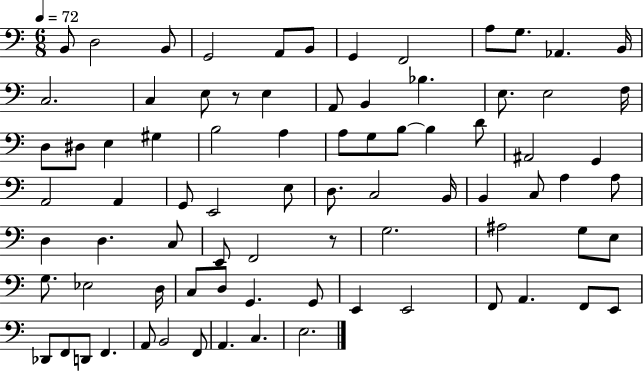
B2/e D3/h B2/e G2/h A2/e B2/e G2/q F2/h A3/e G3/e. Ab2/q. B2/s C3/h. C3/q E3/e R/e E3/q A2/e B2/q Bb3/q. E3/e. E3/h F3/s D3/e D#3/e E3/q G#3/q B3/h A3/q A3/e G3/e B3/e B3/q D4/e A#2/h G2/q A2/h A2/q G2/e E2/h E3/e D3/e. C3/h B2/s B2/q C3/e A3/q A3/e D3/q D3/q. C3/e E2/e F2/h R/e G3/h. A#3/h G3/e E3/e G3/e. Eb3/h D3/s C3/e D3/e G2/q. G2/e E2/q E2/h F2/e A2/q. F2/e E2/e Db2/e F2/e D2/e F2/q. A2/e B2/h F2/e A2/q. C3/q. E3/h.